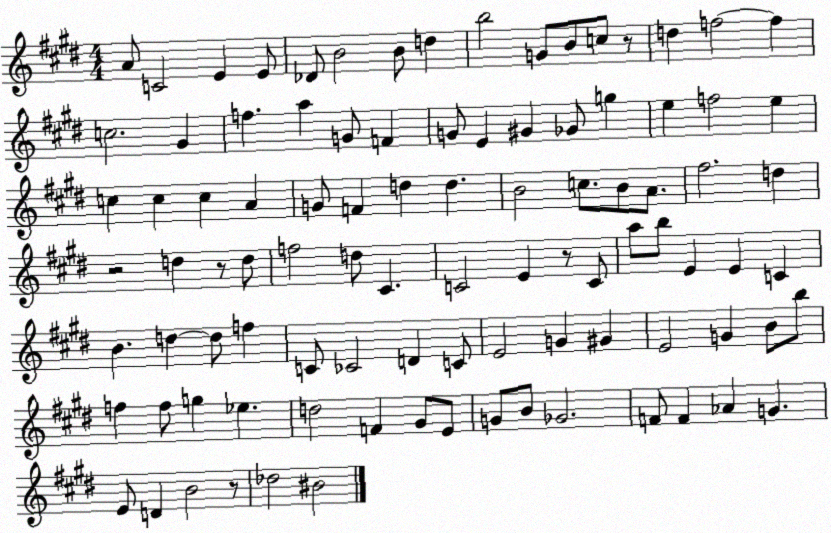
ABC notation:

X:1
T:
M:4/4
L:1/8
K:E
A =C4 E2 E | _D B4 B =d2 | b4 =G B =c z | =d2 =f4- =f2 |
=c6 G2 | =f3 a2 =G =F2 | =G E2 ^G2 _G =g2 | e2 =f4 e2 |
=c2 =c2 =c2 A2 | =G =F2 =d2 =d3 | B4 =c3/2 B A3/2 | f6 =d2 |
z4 =d2 z =d | =f4 =d C3 | =C4 E2 z =C | a b E2 E2 =C2 |
B3 =d2- =d =f2 | =C _C4 =D2 =C | E4 =G2 ^G2 | E4 =G2 B b |
=f2 =f =g2 _e3 | =d4 =F2 G E | =G B _G6 | =F =F2 _A2 =G3 |
E =D2 B4 z | _d4 ^B4 |]